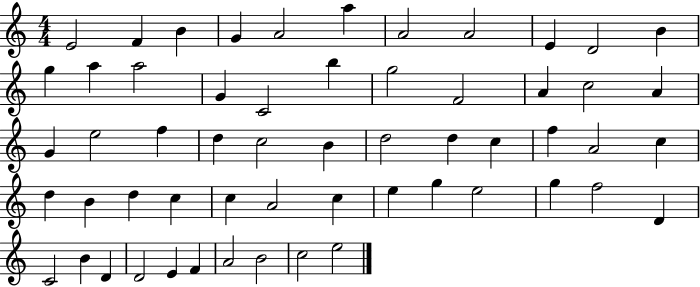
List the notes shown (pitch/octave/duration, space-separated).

E4/h F4/q B4/q G4/q A4/h A5/q A4/h A4/h E4/q D4/h B4/q G5/q A5/q A5/h G4/q C4/h B5/q G5/h F4/h A4/q C5/h A4/q G4/q E5/h F5/q D5/q C5/h B4/q D5/h D5/q C5/q F5/q A4/h C5/q D5/q B4/q D5/q C5/q C5/q A4/h C5/q E5/q G5/q E5/h G5/q F5/h D4/q C4/h B4/q D4/q D4/h E4/q F4/q A4/h B4/h C5/h E5/h